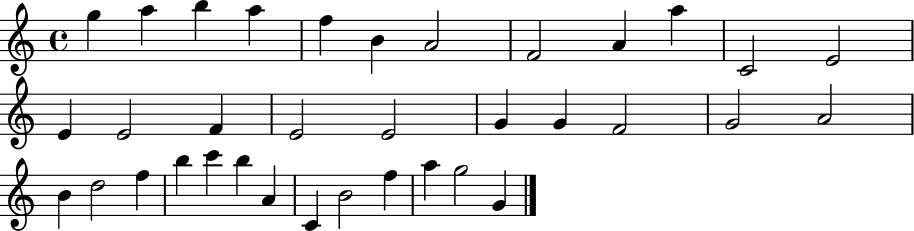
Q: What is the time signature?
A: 4/4